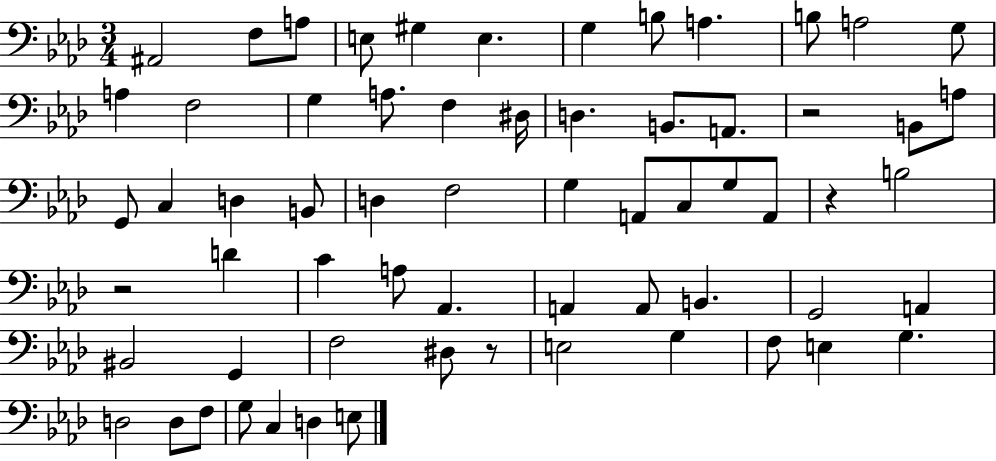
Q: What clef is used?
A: bass